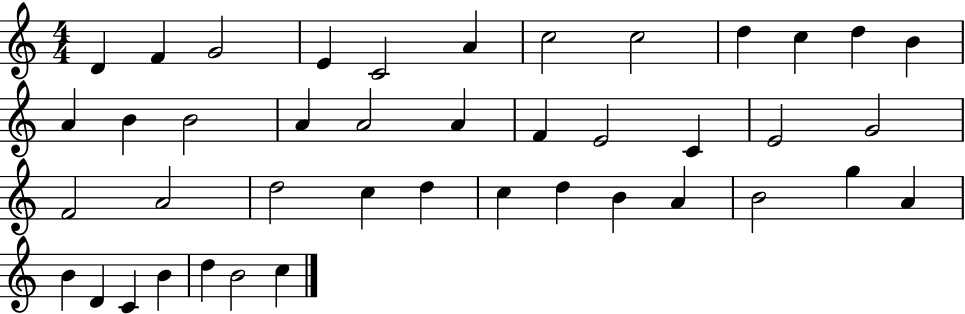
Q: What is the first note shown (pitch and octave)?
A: D4